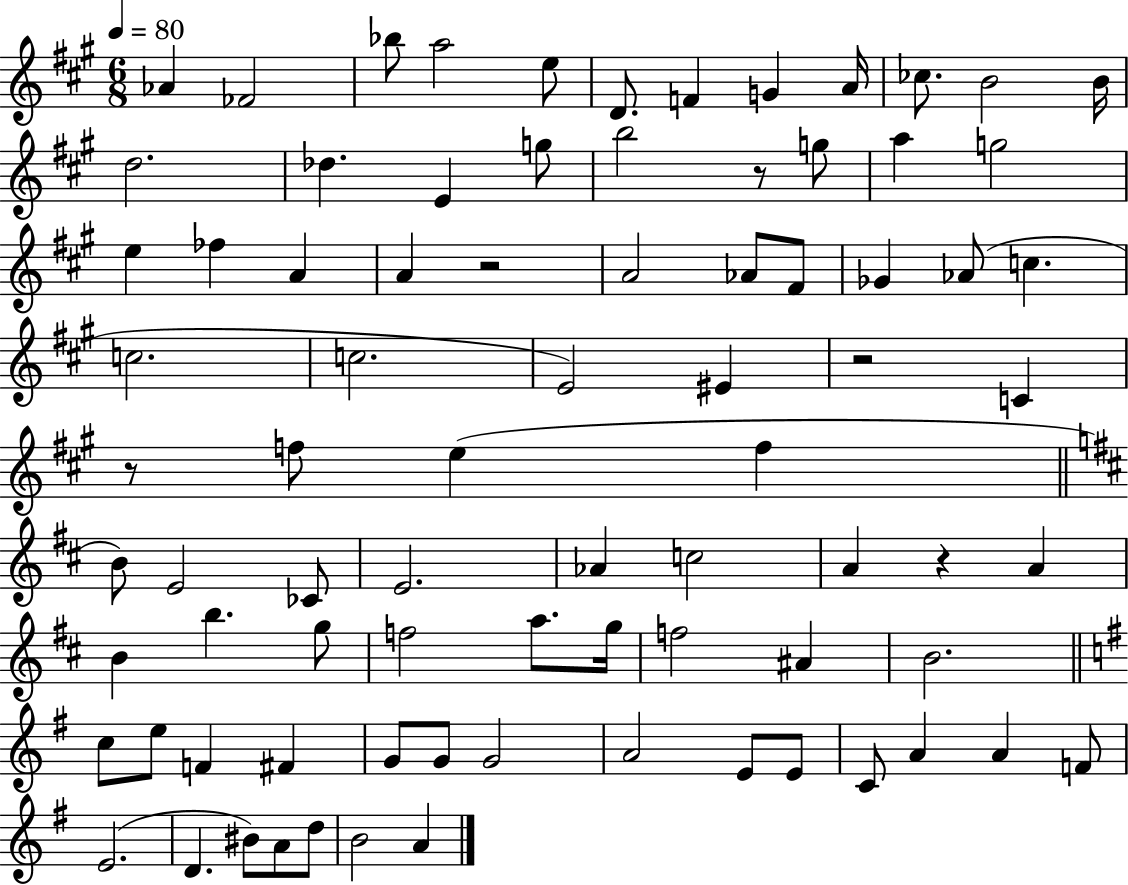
Ab4/q Fb4/h Bb5/e A5/h E5/e D4/e. F4/q G4/q A4/s Cb5/e. B4/h B4/s D5/h. Db5/q. E4/q G5/e B5/h R/e G5/e A5/q G5/h E5/q Fb5/q A4/q A4/q R/h A4/h Ab4/e F#4/e Gb4/q Ab4/e C5/q. C5/h. C5/h. E4/h E#4/q R/h C4/q R/e F5/e E5/q F5/q B4/e E4/h Cb4/e E4/h. Ab4/q C5/h A4/q R/q A4/q B4/q B5/q. G5/e F5/h A5/e. G5/s F5/h A#4/q B4/h. C5/e E5/e F4/q F#4/q G4/e G4/e G4/h A4/h E4/e E4/e C4/e A4/q A4/q F4/e E4/h. D4/q. B#4/e A4/e D5/e B4/h A4/q